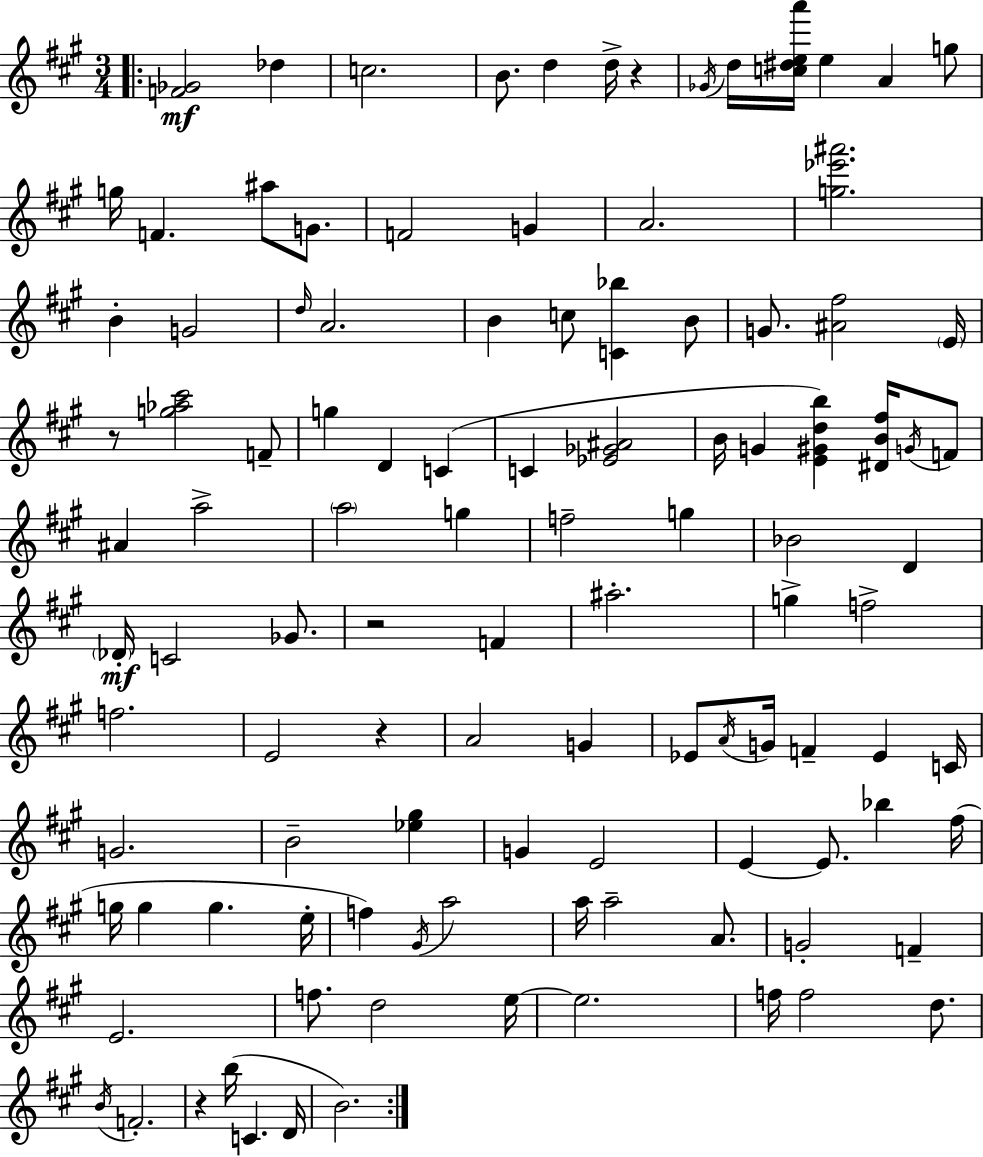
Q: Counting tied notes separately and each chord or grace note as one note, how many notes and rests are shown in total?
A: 109